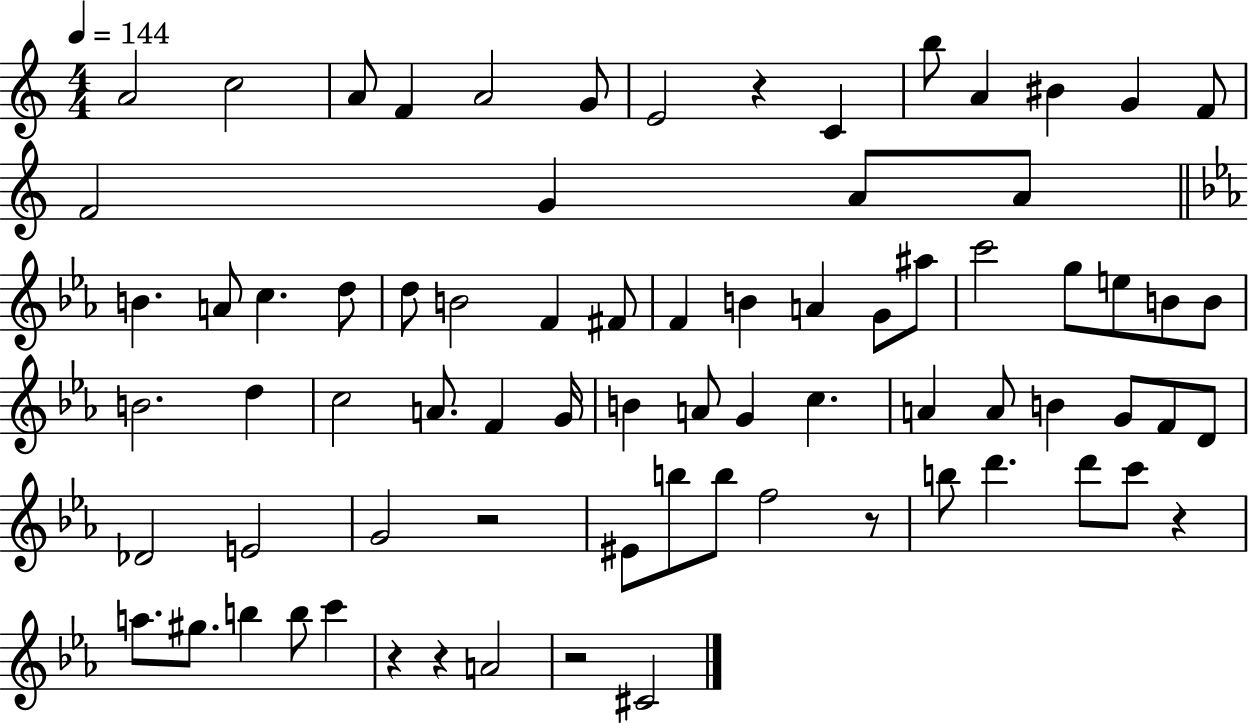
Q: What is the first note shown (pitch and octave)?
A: A4